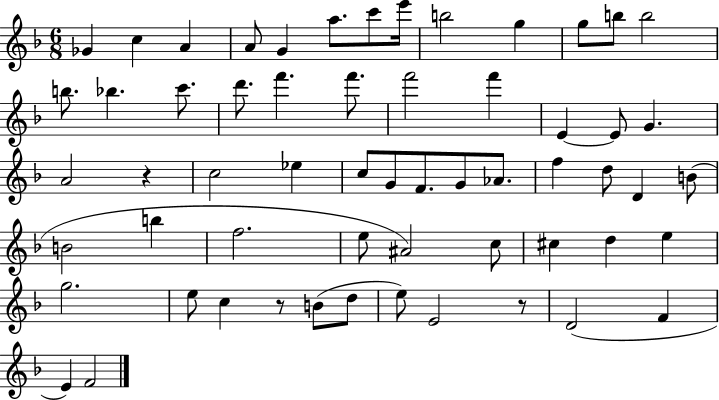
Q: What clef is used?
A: treble